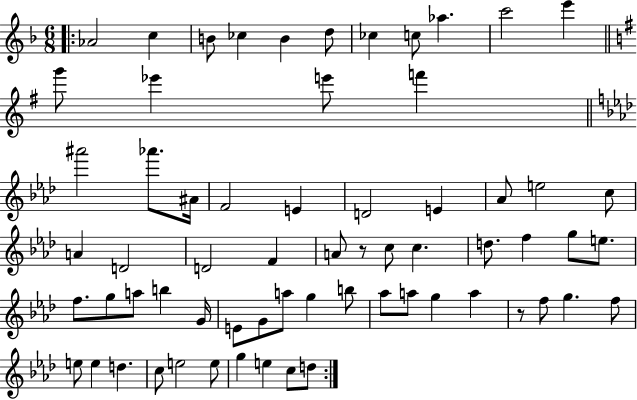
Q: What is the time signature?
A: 6/8